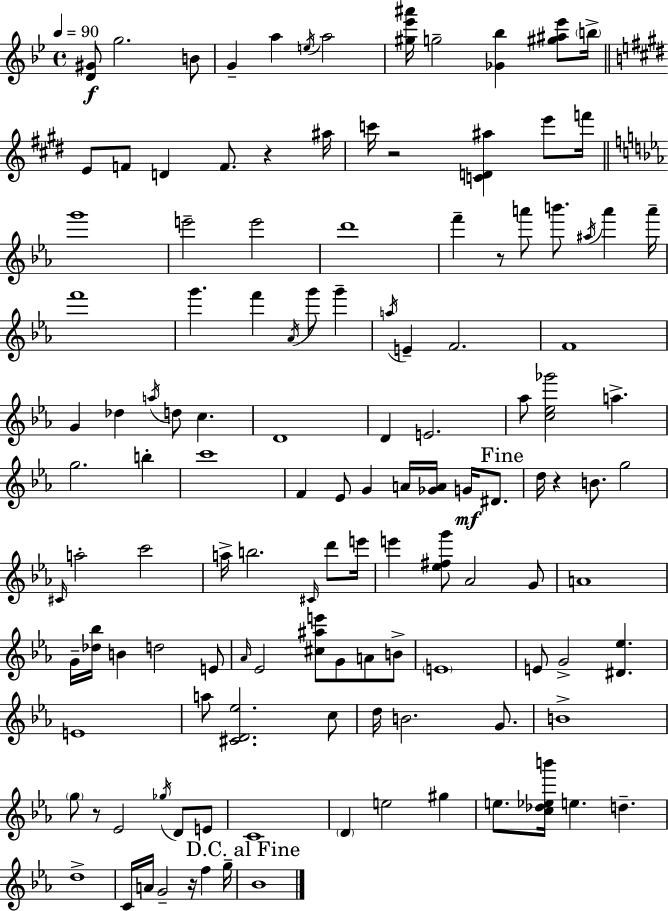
{
  \clef treble
  \time 4/4
  \defaultTimeSignature
  \key g \minor
  \tempo 4 = 90
  <d' gis'>8\f g''2. b'8 | g'4-- a''4 \acciaccatura { e''16 } a''2 | <gis'' ees''' ais'''>16 g''2-- <ges' bes''>4 <gis'' ais'' ees'''>8 \parenthesize b''16-> | \bar "||" \break \key e \major e'8 f'8 d'4 f'8. r4 ais''16 | c'''16 r2 <c' d' ais''>4 e'''8 f'''16 | \bar "||" \break \key ees \major g'''1 | e'''2-- e'''2 | d'''1 | f'''4-- r8 a'''8 b'''8. \acciaccatura { ais''16 } a'''4 a'''16-- | \break f'''1 | g'''4. f'''4 \acciaccatura { aes'16 } g'''8 g'''4-- | \acciaccatura { a''16 } e'4-- f'2. | f'1 | \break g'4 des''4 \acciaccatura { a''16 } d''8 c''4. | d'1 | d'4 e'2. | aes''8 <c'' ees'' ges'''>2 a''4.-> | \break g''2. b''4-. | c'''1 | f'4 ees'8 g'4 a'16 <ges' a'>16 g'16\mf dis'8. | \once \override Score.RehearsalMark.break-visibility = #begin-of-line-invisible \once \override Score.RehearsalMark.self-alignment-X = #RIGHT \mark "Fine" d''16 r4 b'8. g''2 | \break \grace { cis'16 } a''2-. c'''2 | a''16-> b''2. \grace { cis'16 } d'''8 e'''16 | e'''4 <ees'' fis'' g'''>8 aes'2 g'8 | a'1 | \break g'16-- <des'' bes''>16 b'4 d''2 e'8 | \grace { aes'16 } ees'2 <cis'' ais'' e'''>8 g'8 a'8 b'8-> | \parenthesize e'1 | e'8 g'2-> <dis' ees''>4. | \break e'1 | a''8 <cis' d' ees''>2. c''8 | d''16 b'2. g'8. | b'1-> | \break \parenthesize g''8 r8 ees'2 \acciaccatura { ges''16 } d'8 e'8 | c'1 | \parenthesize d'4 e''2 gis''4 | e''8. <c'' des'' ees'' b'''>16 e''4. d''4.-- | \break d''1-> | c'16 a'16 g'2-- r16 f''4 g''16-- | bes'1 | \once \override Score.RehearsalMark.break-visibility = #begin-of-line-invisible \once \override Score.RehearsalMark.self-alignment-X = #RIGHT \mark "D.C. al Fine" \bar "|."
}